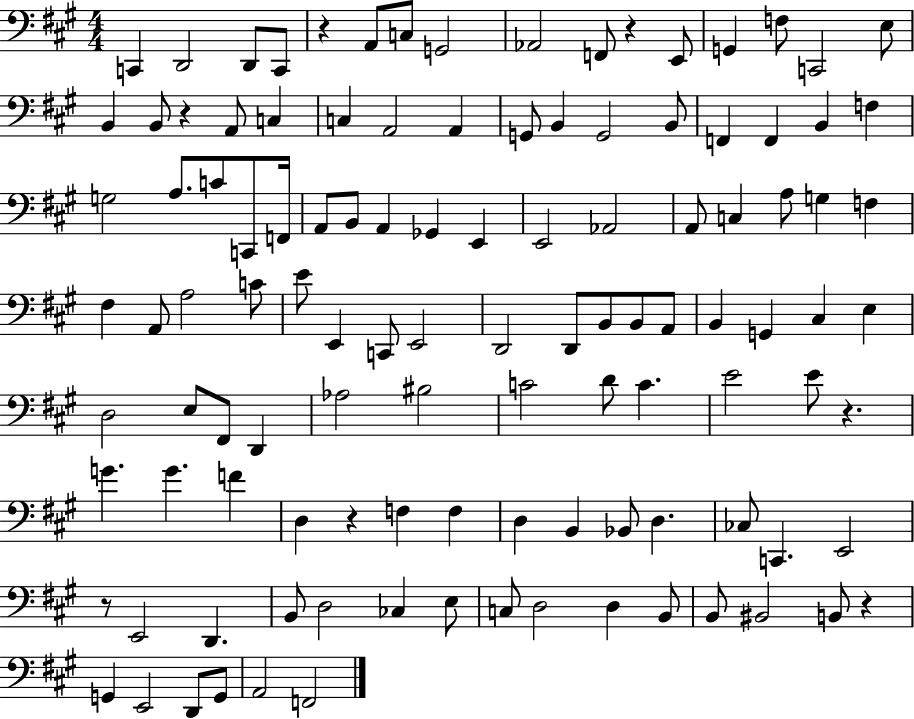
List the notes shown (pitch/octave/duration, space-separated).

C2/q D2/h D2/e C2/e R/q A2/e C3/e G2/h Ab2/h F2/e R/q E2/e G2/q F3/e C2/h E3/e B2/q B2/e R/q A2/e C3/q C3/q A2/h A2/q G2/e B2/q G2/h B2/e F2/q F2/q B2/q F3/q G3/h A3/e. C4/e C2/e F2/s A2/e B2/e A2/q Gb2/q E2/q E2/h Ab2/h A2/e C3/q A3/e G3/q F3/q F#3/q A2/e A3/h C4/e E4/e E2/q C2/e E2/h D2/h D2/e B2/e B2/e A2/e B2/q G2/q C#3/q E3/q D3/h E3/e F#2/e D2/q Ab3/h B#3/h C4/h D4/e C4/q. E4/h E4/e R/q. G4/q. G4/q. F4/q D3/q R/q F3/q F3/q D3/q B2/q Bb2/e D3/q. Cb3/e C2/q. E2/h R/e E2/h D2/q. B2/e D3/h Cb3/q E3/e C3/e D3/h D3/q B2/e B2/e B#2/h B2/e R/q G2/q E2/h D2/e G2/e A2/h F2/h